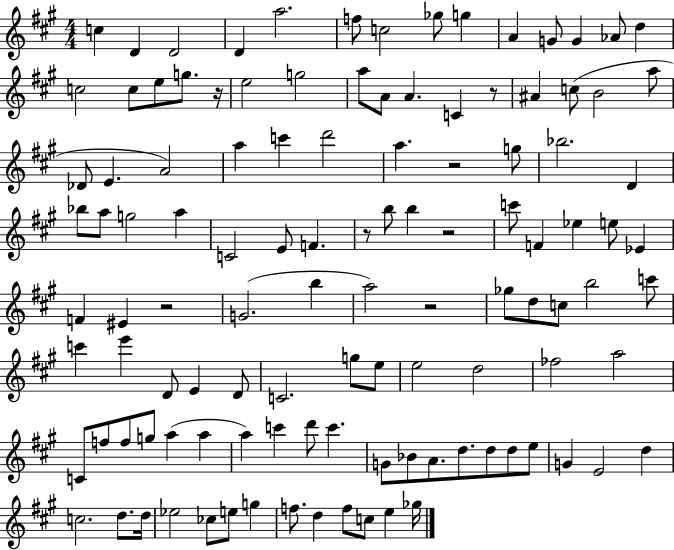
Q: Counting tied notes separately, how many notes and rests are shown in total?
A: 114